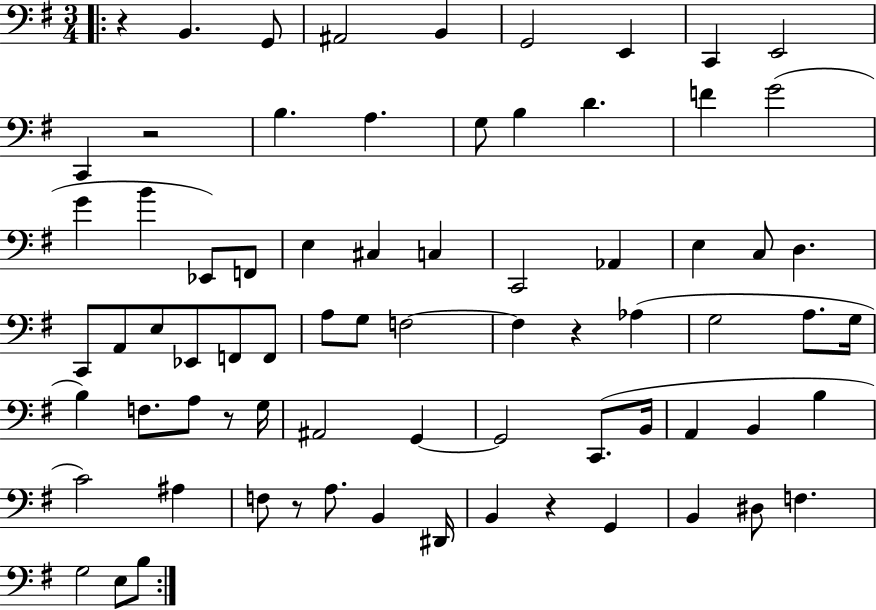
R/q B2/q. G2/e A#2/h B2/q G2/h E2/q C2/q E2/h C2/q R/h B3/q. A3/q. G3/e B3/q D4/q. F4/q G4/h G4/q B4/q Eb2/e F2/e E3/q C#3/q C3/q C2/h Ab2/q E3/q C3/e D3/q. C2/e A2/e E3/e Eb2/e F2/e F2/e A3/e G3/e F3/h F3/q R/q Ab3/q G3/h A3/e. G3/s B3/q F3/e. A3/e R/e G3/s A#2/h G2/q G2/h C2/e. B2/s A2/q B2/q B3/q C4/h A#3/q F3/e R/e A3/e. B2/q D#2/s B2/q R/q G2/q B2/q D#3/e F3/q. G3/h E3/e B3/e